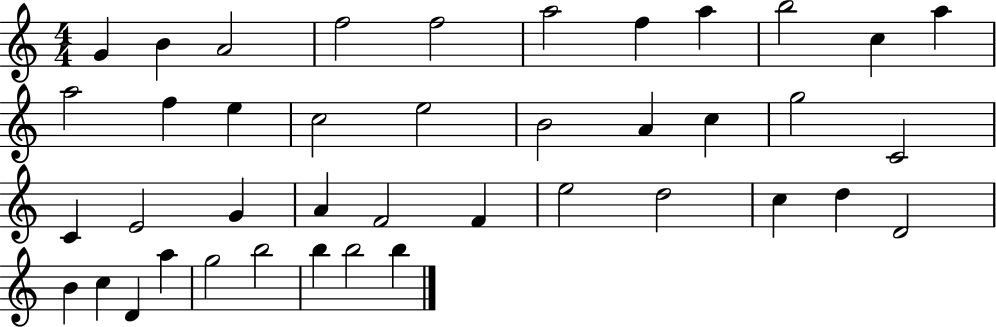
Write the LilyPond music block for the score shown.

{
  \clef treble
  \numericTimeSignature
  \time 4/4
  \key c \major
  g'4 b'4 a'2 | f''2 f''2 | a''2 f''4 a''4 | b''2 c''4 a''4 | \break a''2 f''4 e''4 | c''2 e''2 | b'2 a'4 c''4 | g''2 c'2 | \break c'4 e'2 g'4 | a'4 f'2 f'4 | e''2 d''2 | c''4 d''4 d'2 | \break b'4 c''4 d'4 a''4 | g''2 b''2 | b''4 b''2 b''4 | \bar "|."
}